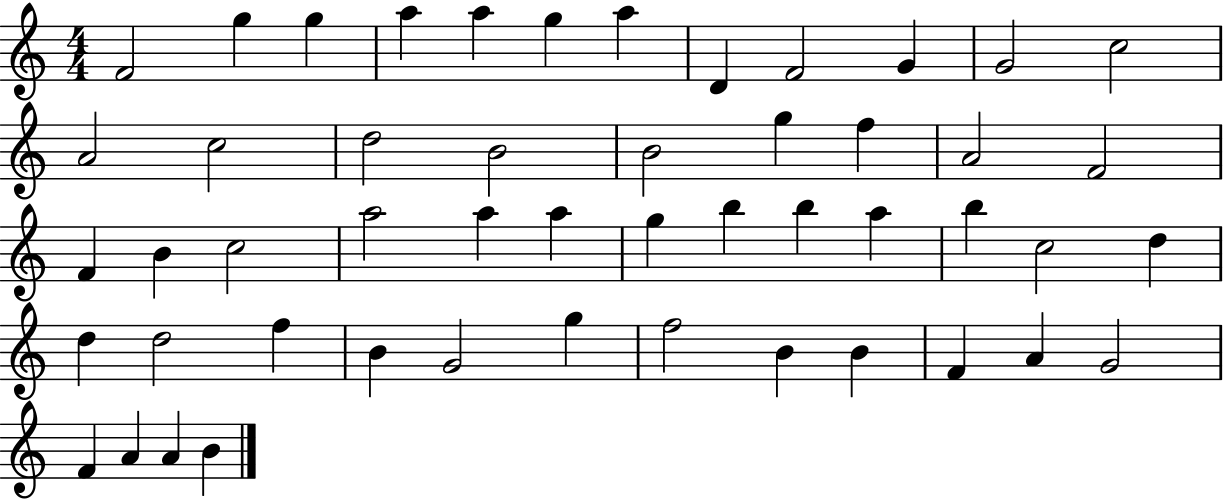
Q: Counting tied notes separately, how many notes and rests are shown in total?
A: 50